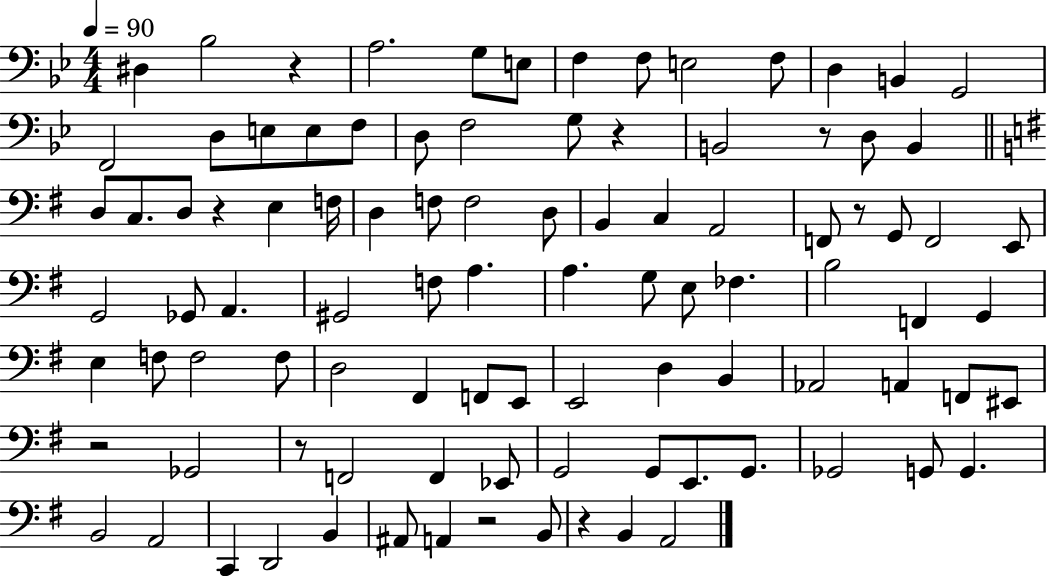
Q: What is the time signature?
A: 4/4